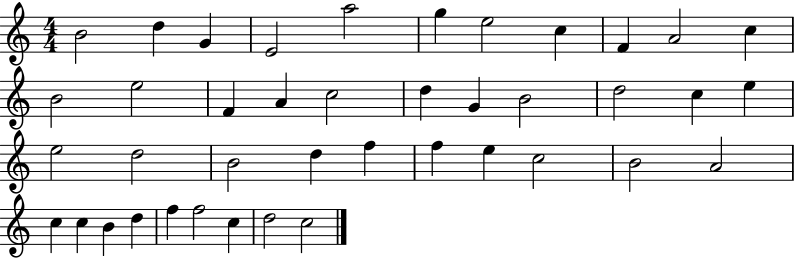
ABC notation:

X:1
T:
M:4/4
L:1/8
K:C
B4 d2 G2 | E4 a4 | g2 e4 c2 | F2 A4 c2 |
B4 e4 | F2 A2 c4 | d2 G2 B4 | d4 c2 e2 |
e4 d4 | B4 d2 f2 | f2 e2 c4 | B4 A4 |
c2 c2 B2 d2 | f2 f4 c2 | d4 c4 |]